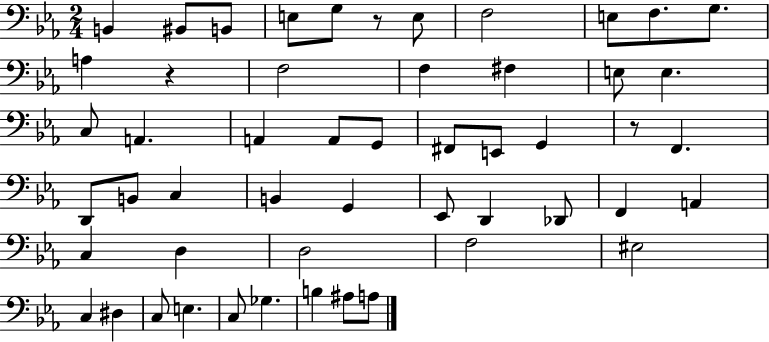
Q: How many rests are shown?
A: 3